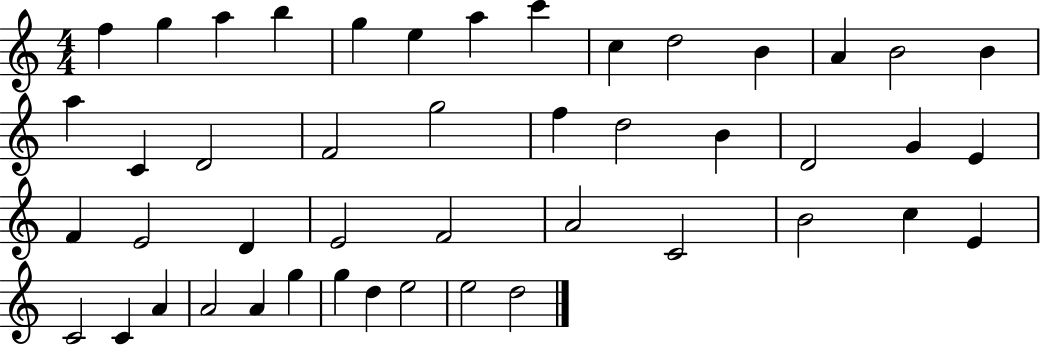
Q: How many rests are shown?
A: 0